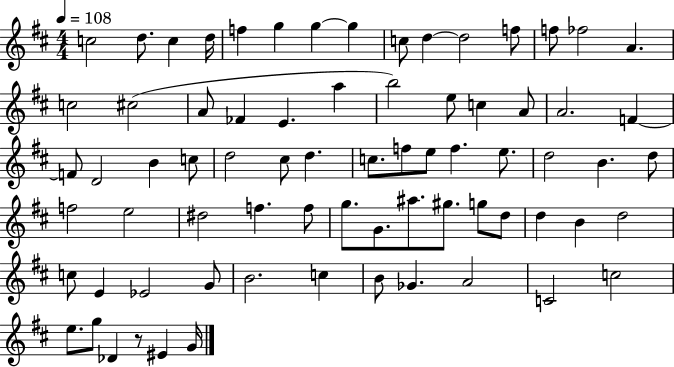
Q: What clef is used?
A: treble